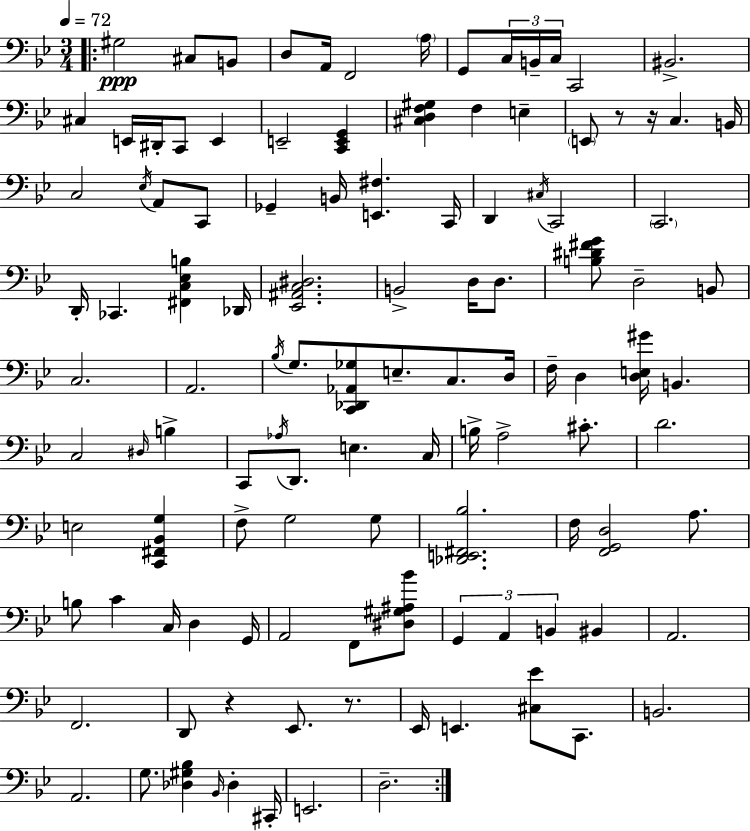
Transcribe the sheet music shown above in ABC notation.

X:1
T:
M:3/4
L:1/8
Q:1/4=72
K:Bb clef=bass
|: !ppp!^G,4 ^C, =B,, | D, A,,/2 F,,4 A,/2 | G,, (3C,/2 !tenuto!=B,,/2 C,/2 C,,4 | !accent!^B,,6 |
^C,2 =E,,/2 .^D,,/2 =C,, =E,,2 | !tenuto!=E,,4 [C,,=E,,G,,]2 | [^C,D,F,^G,]2 F,2 !tenuto!=E,2 | =E,, z z/2 C,3 =B,,/2 |
C,4 {/E,/2} A,, C,, | !tenuto!_G,,2 =B,,/2 [=E,,^F,]3 C,,/2 | D,,2 {/^C,/2} =C,,4 | C,,6 |
.D,,/2 _C,,3 [^F,,=C,E,=B,]2 _D,,/2 | [E,,^A,,C,^D,]6 | !accent!=B,,4 D,/2 D,3/2 | [=B,^D^FG] !tenuto!=D,4 =B,, |
C,6 | A,,6 | {/B,/2} G,3/2 [C,,_D,,_A,,_G,] !tenuto!=E,3/2 C,3/2 =D,/2 | !tenuto!F,/2 D,2 [D,=E,^G]/2 =B,,3 |
C,4 {^D,/2} !accent!=B,2 | C,, {/_A,/2} D,,3/2 =E,3 C,/2 | !accent!=B,/2 !accent!A,4 .^C3/2 | D6 |
=E,4 [C,,^F,,B,,G,]2 | !accent!F, G,4 G, | [_D,,=E,,^F,,B,]6 | F,/2 [F,,G,,D,]4 A,3/2 |
=B, C2 C,/2 D,2 G,,/2 | A,,4 F,, [^D,^G,^A,B] | (3G,,2 A,,2 =B,,2 ^B,,2 | A,,6 |
F,,6 | D,, z2 E,,3/2 z3/2 | E,,/2 =E,,3 [^C,_E] =C,,3/2 | =B,,6 |
A,,6 | G,3/2 [_D,^G,B,]2 {B,,/2} ._D,2 .^C,,/2 | =E,,6 | !tenuto!D,6 :|